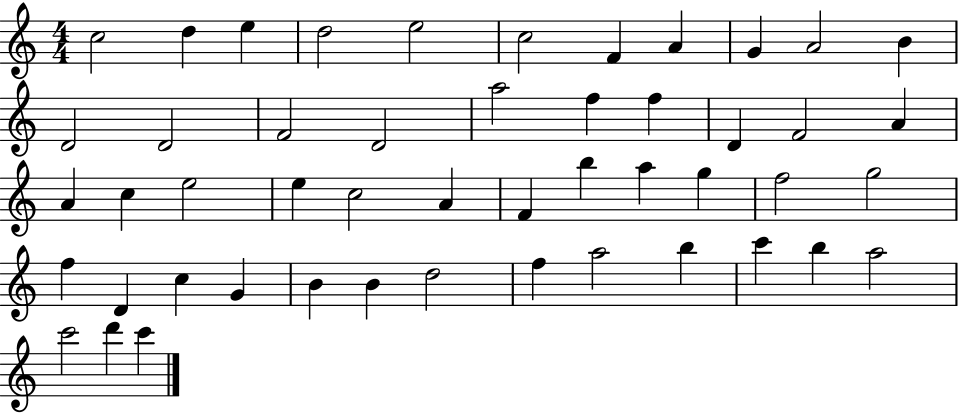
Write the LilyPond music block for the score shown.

{
  \clef treble
  \numericTimeSignature
  \time 4/4
  \key c \major
  c''2 d''4 e''4 | d''2 e''2 | c''2 f'4 a'4 | g'4 a'2 b'4 | \break d'2 d'2 | f'2 d'2 | a''2 f''4 f''4 | d'4 f'2 a'4 | \break a'4 c''4 e''2 | e''4 c''2 a'4 | f'4 b''4 a''4 g''4 | f''2 g''2 | \break f''4 d'4 c''4 g'4 | b'4 b'4 d''2 | f''4 a''2 b''4 | c'''4 b''4 a''2 | \break c'''2 d'''4 c'''4 | \bar "|."
}